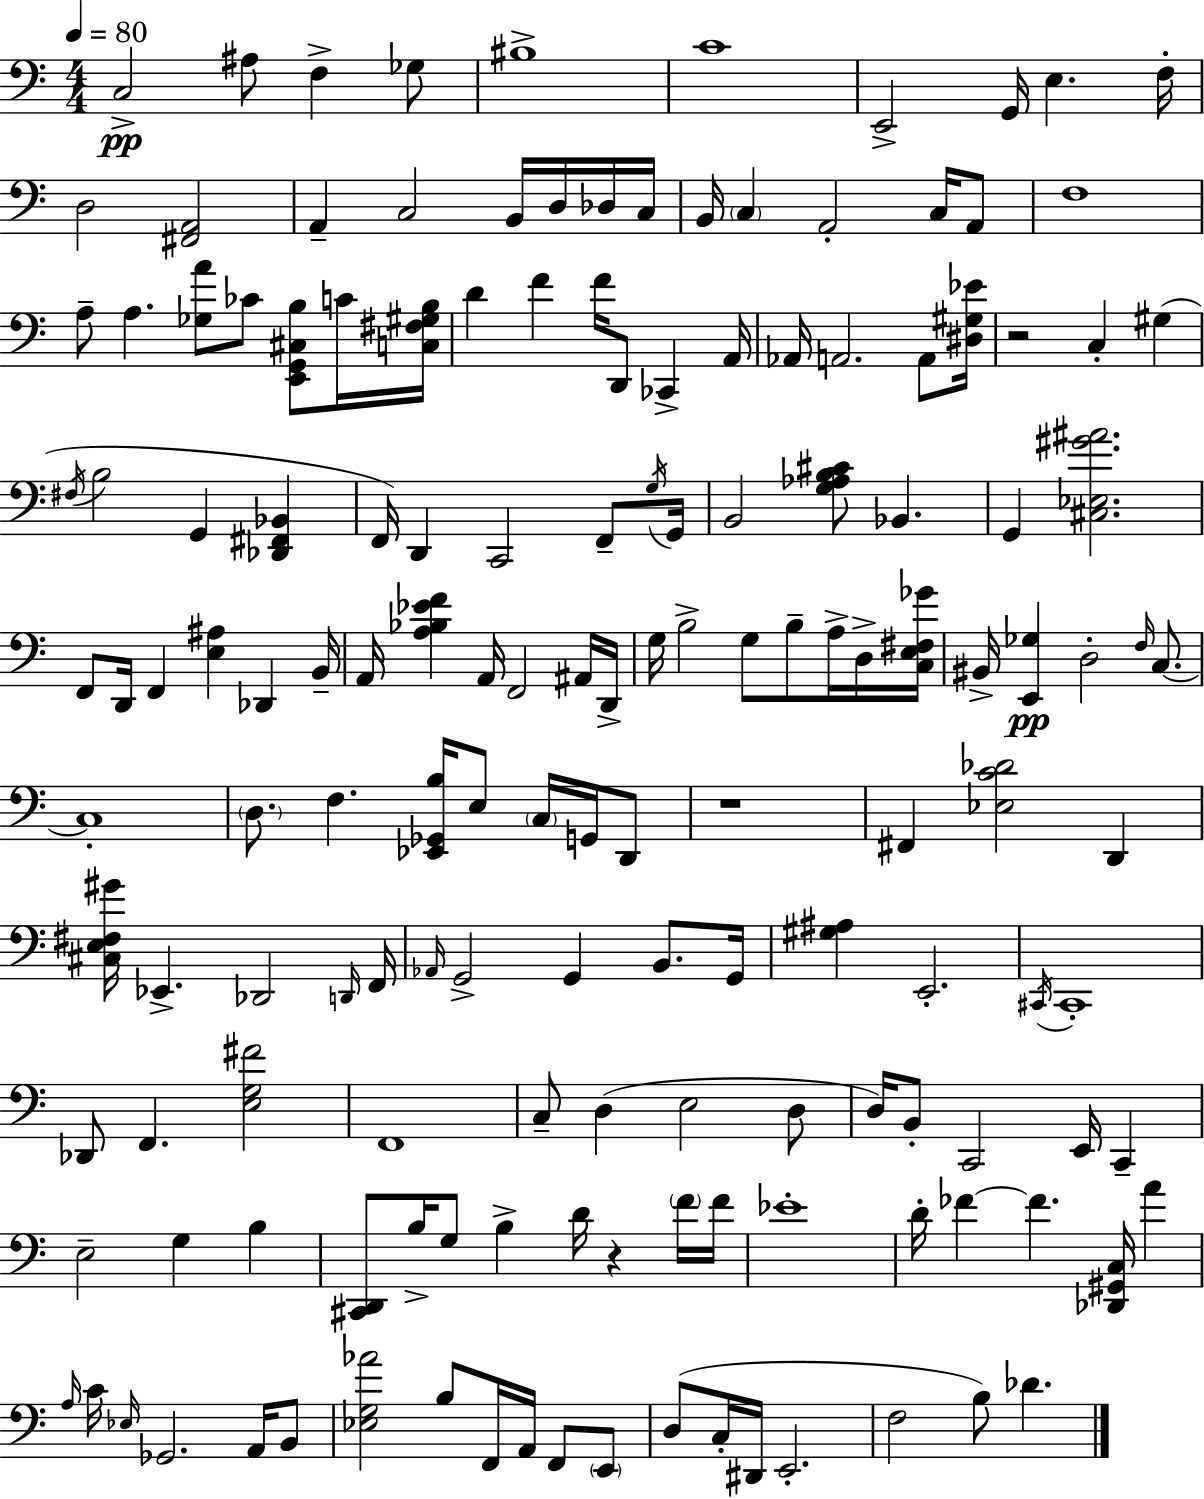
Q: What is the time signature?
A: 4/4